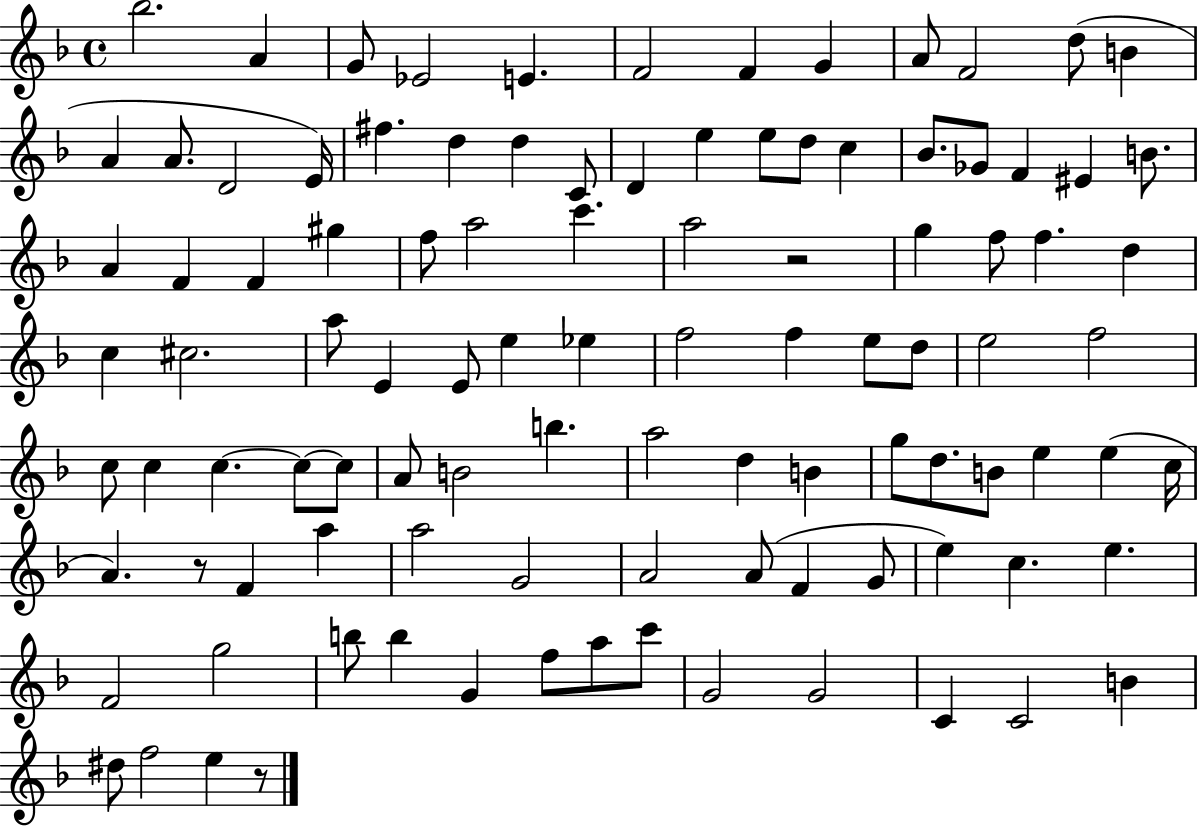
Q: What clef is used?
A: treble